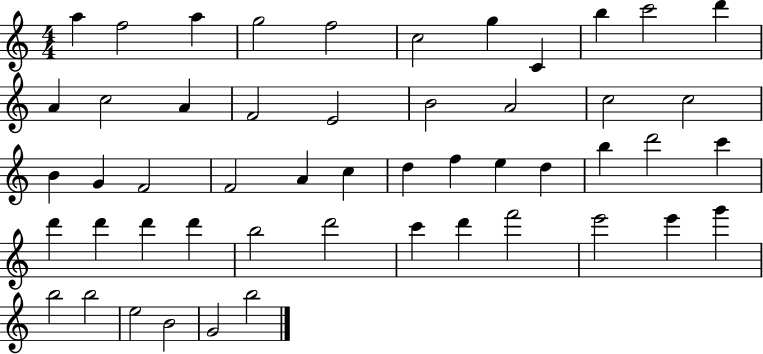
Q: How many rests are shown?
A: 0